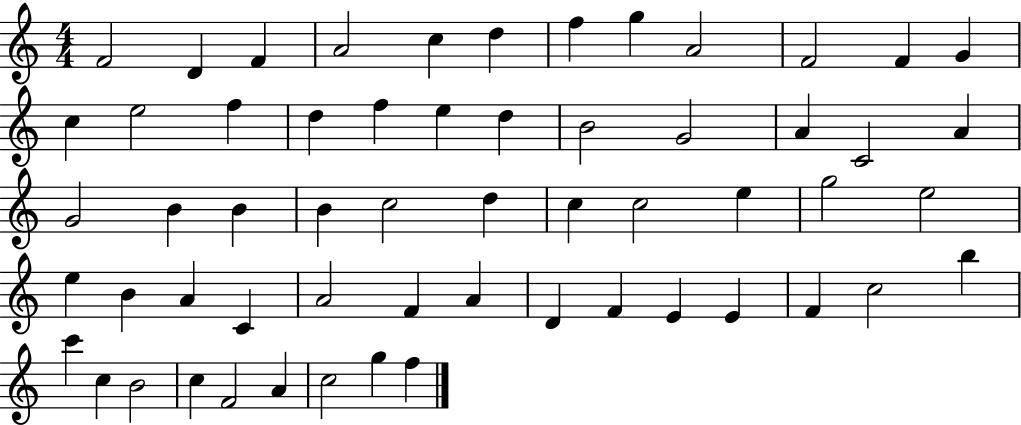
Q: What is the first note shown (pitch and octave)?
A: F4